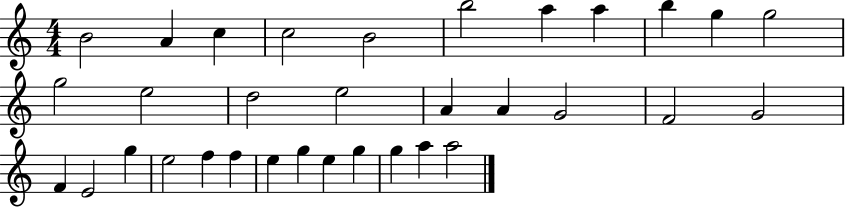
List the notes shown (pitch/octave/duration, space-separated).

B4/h A4/q C5/q C5/h B4/h B5/h A5/q A5/q B5/q G5/q G5/h G5/h E5/h D5/h E5/h A4/q A4/q G4/h F4/h G4/h F4/q E4/h G5/q E5/h F5/q F5/q E5/q G5/q E5/q G5/q G5/q A5/q A5/h